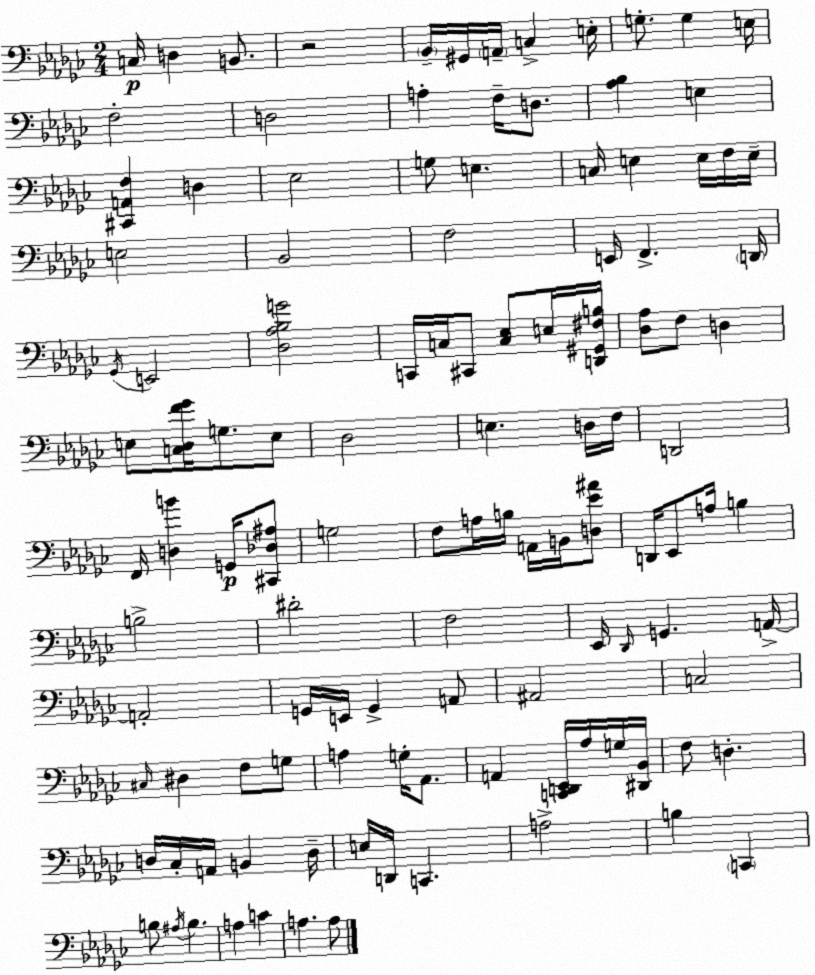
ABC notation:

X:1
T:
M:2/4
L:1/8
K:Ebm clef=bass
!p!=C,/2 =D,2 =B,,3/2 | z4 | !tenuto!B,,/2 ^G,,/2 !tenuto!=A,,/2 !accent!=C,2 .=E,/2 | .=G,3/2 =G,2 =E,/2 |
.F,4 | =D,4 | .=A,2 !tenuto!F,/2 =D,3/2 | [A,B,]2 =E,2 |
[^C,,=A,,F,]2 =D,2 | E,4 | =G, =E,3 | =C,/2 =E,2 =E,/2 F,/2 !tenuto!=E,/2 |
=E,4 | B,,4 | F,4 | =E,,/2 !accent!F,,3 =D,,/2 |
{/G,,/2} =E,,4 | [D,A,B,=G]4 | =C,,/2 =C,/2 ^C,, [=C,E,] =E,/2 [=D,,^G,,^F,=B,]/2 | [D,A,] F, =D,2 |
=E, [=C,D,FG]/2 =G,3/2 =E, | D,4 | =E,3 =D,/2 F,/2 | =D,,4 |
F,,/2 [=D,=B]2 !p!=G,,/2 [^C,,_D,^A,] | =G,4 | F, =A,/2 =B,/2 =A,,/2 =B,,/2 [=D,E^A] | =D,,/2 E,, =A,/2 =B,2 |
!accent!=B,4 | .^D4 | F,4 | E,,/2 {D,,/2} =G,,3 !accent!=A,,/2- |
.=A,,4 | =G,,/2 =E,,/2 !accent!=G,,2 =A,, | ^A,,4 | =C,4 |
{^C,/2} ^D,2 F, =G, | =A,2 .=G,/2 _A,,3/2 | =A,,2 [=C,,=D,,E,,]/2 _A,/2 =G,/2 [^D,,B,,]/2 | F, .=D,3 |
=D,/2 .C,/2 =A,,/2 =B,,2 !tenuto!=D,/2 | =E,/2 =D,,/2 =C,,3 | !accent!=A,4 | =B,2 =C,,2 |
=B, {/^A,/2} =B,3 | =A,2 =C2 | =A,3 =A, |]